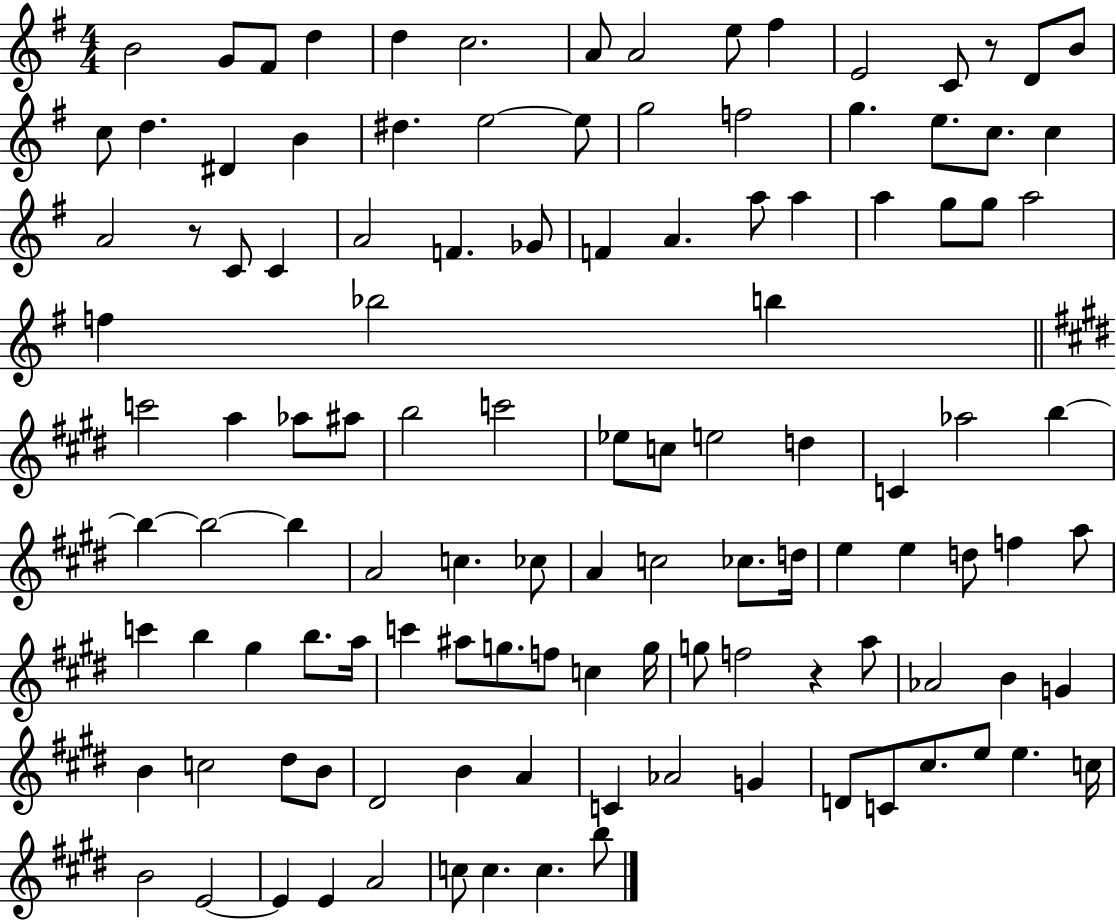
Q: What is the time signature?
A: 4/4